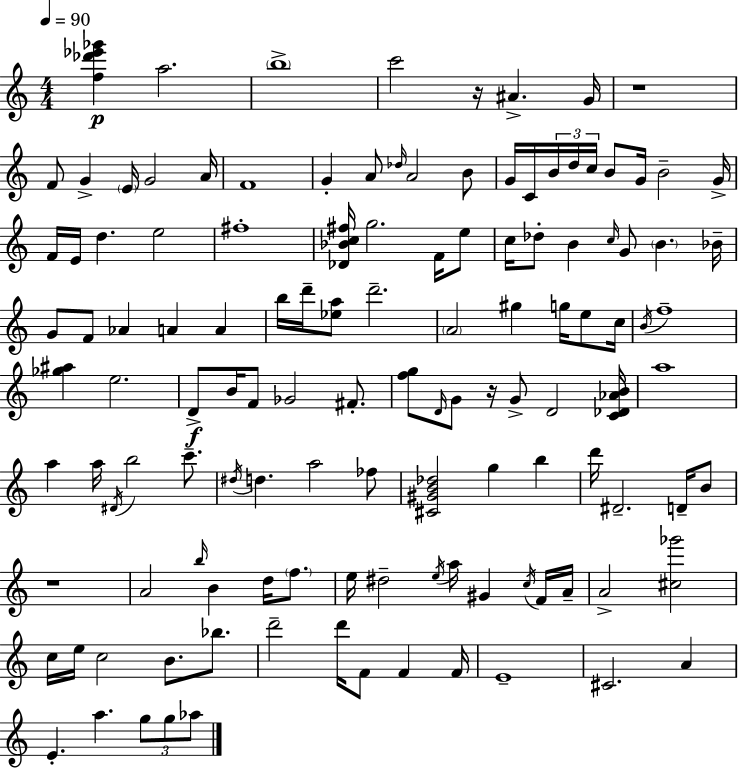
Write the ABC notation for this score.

X:1
T:
M:4/4
L:1/8
Q:1/4=90
K:Am
!p![f_d'_e'_g']2 a6 | !accent!b8 | c'4 z/2 !accent!^A3 G/2 | z8 |
F !accent!G2 E/2 G4 A/2 | F8 | .G2 A {_d/2} A4 B | G/2 C/2 (3B/2 d/2 c/2 B G/2 !tenuto!B4 !accent!G/2 |
F/2 E/2 d3 e4 | .^f8 | [_D_Bc^f]/2 g6 =F/2 e | c/2 ._d B2 {c/2} G B3 !tenuto!_B/2 |
G F _A2 =A2 =A2 | b/2 !tenuto!d'/2 [_ea] !tenuto!d'6 | A4 ^g2 =g/2 e c/2 | {/B/2} !tenuto!f8 |
[_g^a]2 e6 | !f!!accent!D B/2 F _G4 .^F3/2 | [fg] {D/2} G z/2 !accent!G D4 [C_D_AB]/2 | a8 |
a2 a/2 {/^D/2} b4 !tenuto!c'3/2 | {/^d/2} =d3 a4 _f | [^C^GB_d]4 =g2 b2 | d'/2 !tenuto!^D6 !tenuto!=D/2 B |
z8 | A4 {b/2} B2 d/2 f3/2 | e/2 !tenuto!^d4 {/e/2} a/2 ^G2 {/c/2} F/2 !tenuto!A/2 | !accent!A4 [^c_g']4 |
c/2 e/2 c4 B3/2 _b3/2 | !tenuto!d'4 d'/2 F F2 F/2 | !tenuto!E8 | ^C6 A2 |
.E3 a3 (3g g _a |]